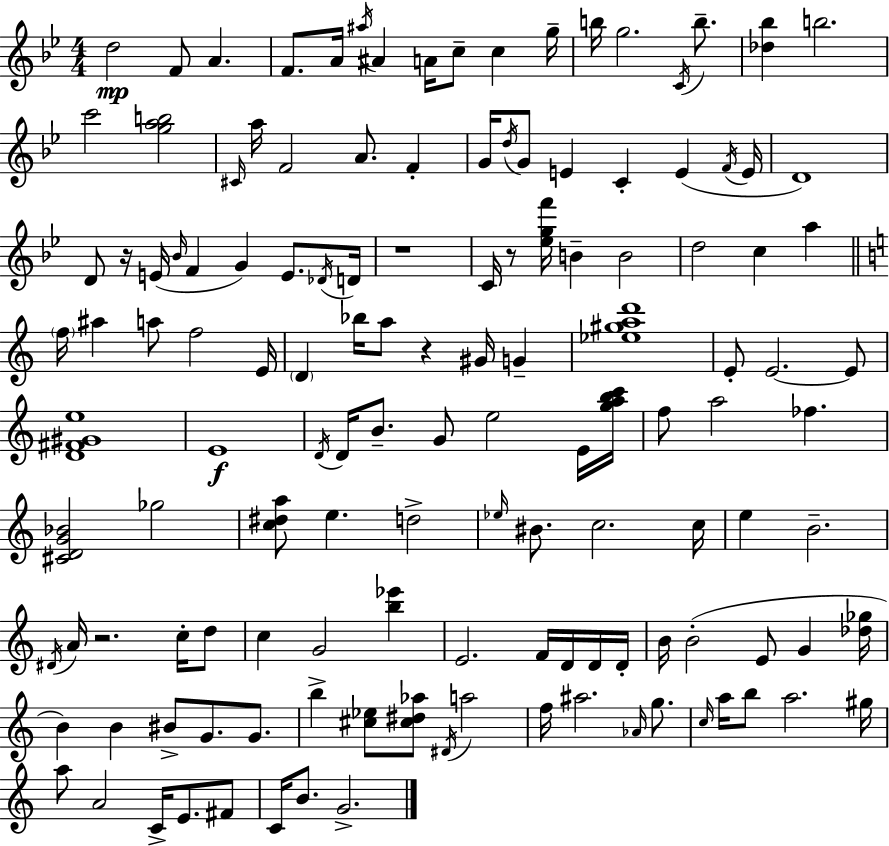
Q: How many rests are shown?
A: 5